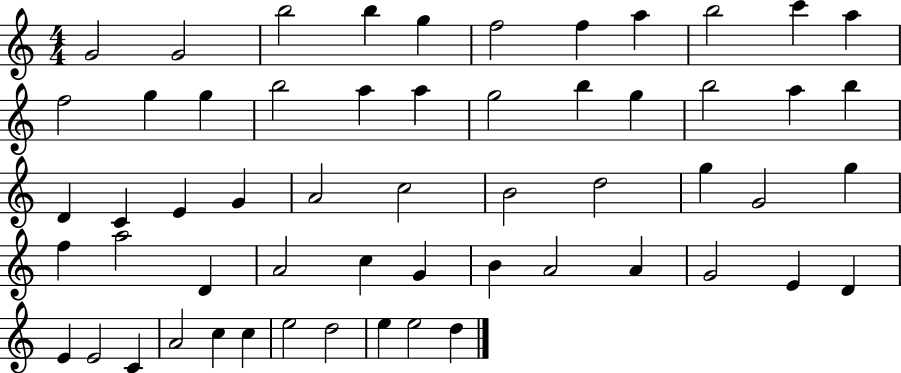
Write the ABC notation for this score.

X:1
T:
M:4/4
L:1/8
K:C
G4 G4 | b4 b2 g2 | f4 f2 a2 | b4 c'2 a2 |
f4 g2 g2 | b4 a2 a2 | g4 b2 g2 | b4 a2 b2 |
D2 C2 E2 G2 | A4 c4 | B4 d4 | g2 G4 g2 |
f2 a4 D2 | A4 c2 G2 | B2 A4 A2 | G4 E2 D2 |
E2 E4 C2 | A4 c2 c2 | e4 d4 | e2 e4 d2 |]